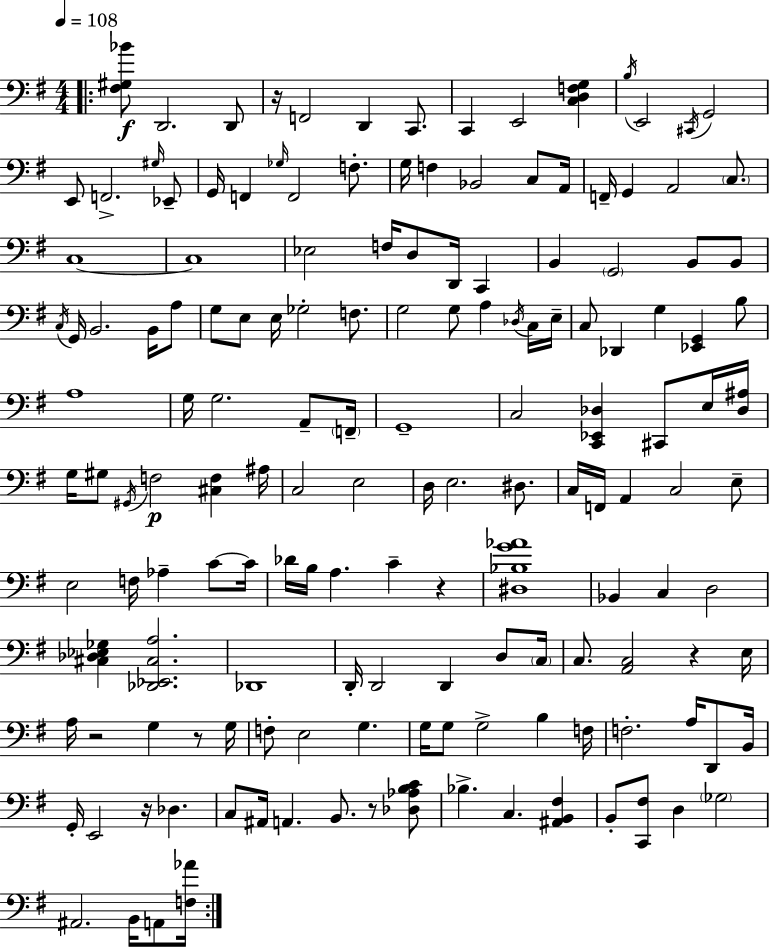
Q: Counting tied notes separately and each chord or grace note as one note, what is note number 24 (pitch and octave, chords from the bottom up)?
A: F3